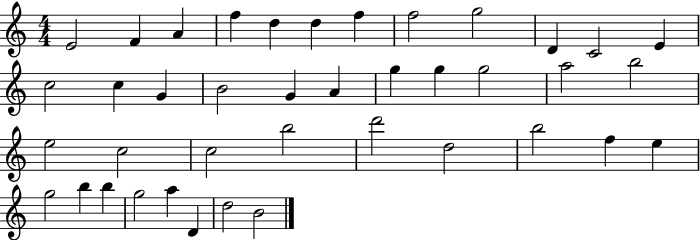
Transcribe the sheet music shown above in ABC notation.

X:1
T:
M:4/4
L:1/8
K:C
E4 F2 A2 | f2 d2 d2 f2 | f4 g4 | D2 C4 E2 |
c4 c2 G2 | B4 G2 A2 | g2 g2 g4 | a4 b4 |
e4 c4 | c4 b4 | d'4 d4 | b4 f2 e2 |
g4 b2 b2 | g4 a2 D2 | d4 B4 |]